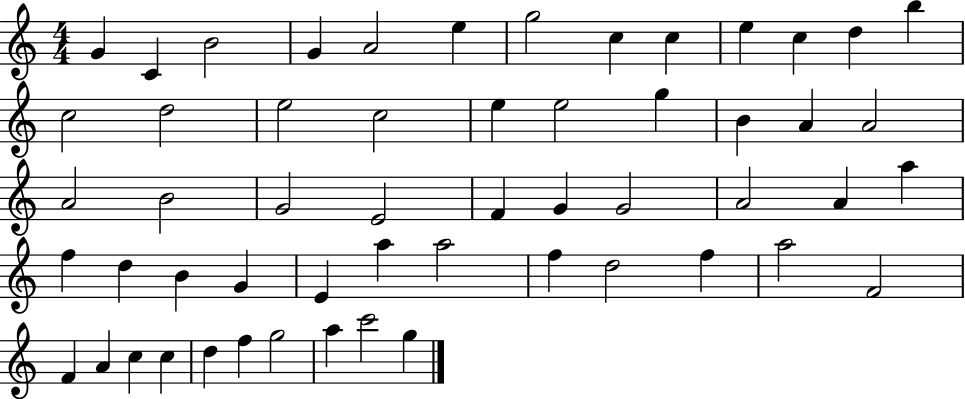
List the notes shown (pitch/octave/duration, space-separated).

G4/q C4/q B4/h G4/q A4/h E5/q G5/h C5/q C5/q E5/q C5/q D5/q B5/q C5/h D5/h E5/h C5/h E5/q E5/h G5/q B4/q A4/q A4/h A4/h B4/h G4/h E4/h F4/q G4/q G4/h A4/h A4/q A5/q F5/q D5/q B4/q G4/q E4/q A5/q A5/h F5/q D5/h F5/q A5/h F4/h F4/q A4/q C5/q C5/q D5/q F5/q G5/h A5/q C6/h G5/q